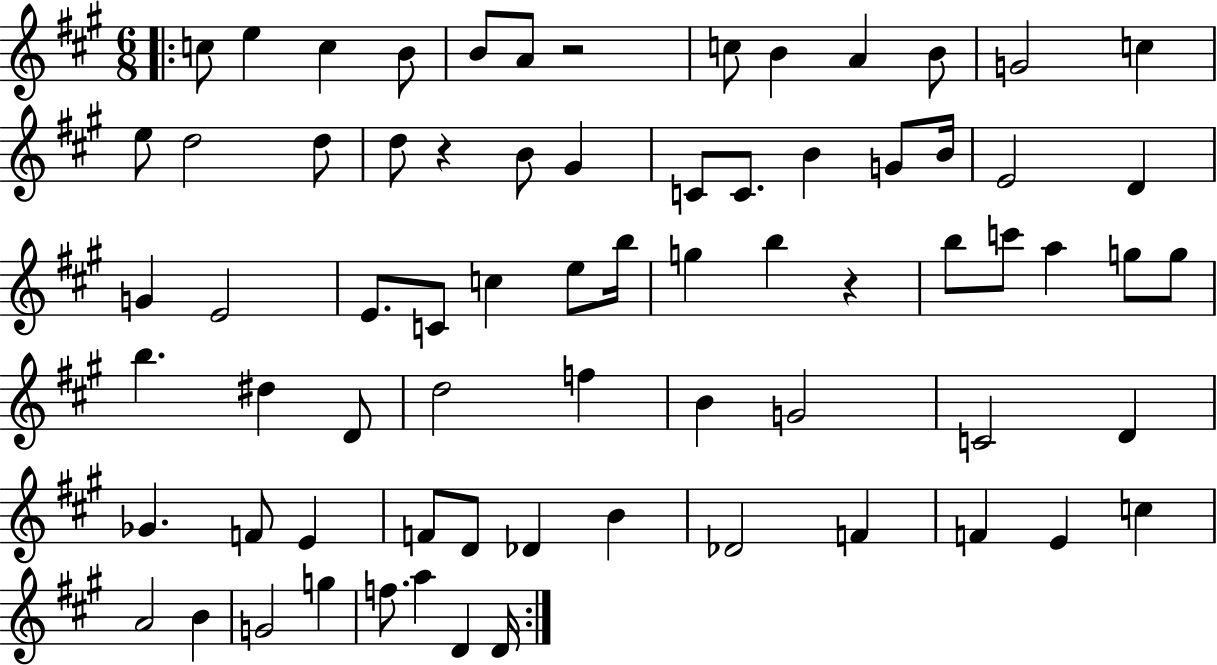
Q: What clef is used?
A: treble